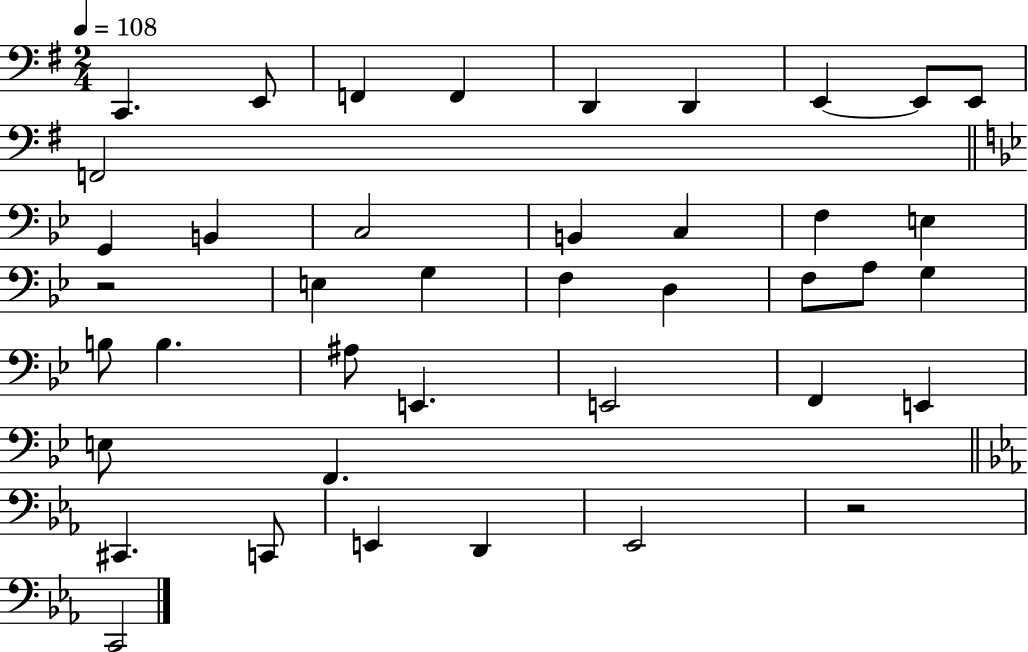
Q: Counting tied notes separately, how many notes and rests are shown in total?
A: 41